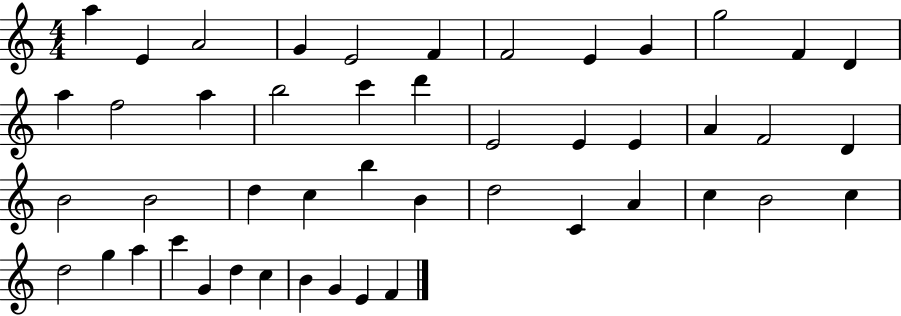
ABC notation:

X:1
T:
M:4/4
L:1/8
K:C
a2 E2 A4 | G2 E4 F2 | F4 E2 G2 | g4 F2 D2 |
a2 f4 a2 | b4 c'2 d'2 | E4 E2 E2 | A2 F4 D2 |
B4 B4 | d2 c2 b2 B2 | d4 C2 A2 | c2 B4 c2 |
d4 g2 a2 | c'2 G2 d2 c2 | B2 G2 E2 F2 |]